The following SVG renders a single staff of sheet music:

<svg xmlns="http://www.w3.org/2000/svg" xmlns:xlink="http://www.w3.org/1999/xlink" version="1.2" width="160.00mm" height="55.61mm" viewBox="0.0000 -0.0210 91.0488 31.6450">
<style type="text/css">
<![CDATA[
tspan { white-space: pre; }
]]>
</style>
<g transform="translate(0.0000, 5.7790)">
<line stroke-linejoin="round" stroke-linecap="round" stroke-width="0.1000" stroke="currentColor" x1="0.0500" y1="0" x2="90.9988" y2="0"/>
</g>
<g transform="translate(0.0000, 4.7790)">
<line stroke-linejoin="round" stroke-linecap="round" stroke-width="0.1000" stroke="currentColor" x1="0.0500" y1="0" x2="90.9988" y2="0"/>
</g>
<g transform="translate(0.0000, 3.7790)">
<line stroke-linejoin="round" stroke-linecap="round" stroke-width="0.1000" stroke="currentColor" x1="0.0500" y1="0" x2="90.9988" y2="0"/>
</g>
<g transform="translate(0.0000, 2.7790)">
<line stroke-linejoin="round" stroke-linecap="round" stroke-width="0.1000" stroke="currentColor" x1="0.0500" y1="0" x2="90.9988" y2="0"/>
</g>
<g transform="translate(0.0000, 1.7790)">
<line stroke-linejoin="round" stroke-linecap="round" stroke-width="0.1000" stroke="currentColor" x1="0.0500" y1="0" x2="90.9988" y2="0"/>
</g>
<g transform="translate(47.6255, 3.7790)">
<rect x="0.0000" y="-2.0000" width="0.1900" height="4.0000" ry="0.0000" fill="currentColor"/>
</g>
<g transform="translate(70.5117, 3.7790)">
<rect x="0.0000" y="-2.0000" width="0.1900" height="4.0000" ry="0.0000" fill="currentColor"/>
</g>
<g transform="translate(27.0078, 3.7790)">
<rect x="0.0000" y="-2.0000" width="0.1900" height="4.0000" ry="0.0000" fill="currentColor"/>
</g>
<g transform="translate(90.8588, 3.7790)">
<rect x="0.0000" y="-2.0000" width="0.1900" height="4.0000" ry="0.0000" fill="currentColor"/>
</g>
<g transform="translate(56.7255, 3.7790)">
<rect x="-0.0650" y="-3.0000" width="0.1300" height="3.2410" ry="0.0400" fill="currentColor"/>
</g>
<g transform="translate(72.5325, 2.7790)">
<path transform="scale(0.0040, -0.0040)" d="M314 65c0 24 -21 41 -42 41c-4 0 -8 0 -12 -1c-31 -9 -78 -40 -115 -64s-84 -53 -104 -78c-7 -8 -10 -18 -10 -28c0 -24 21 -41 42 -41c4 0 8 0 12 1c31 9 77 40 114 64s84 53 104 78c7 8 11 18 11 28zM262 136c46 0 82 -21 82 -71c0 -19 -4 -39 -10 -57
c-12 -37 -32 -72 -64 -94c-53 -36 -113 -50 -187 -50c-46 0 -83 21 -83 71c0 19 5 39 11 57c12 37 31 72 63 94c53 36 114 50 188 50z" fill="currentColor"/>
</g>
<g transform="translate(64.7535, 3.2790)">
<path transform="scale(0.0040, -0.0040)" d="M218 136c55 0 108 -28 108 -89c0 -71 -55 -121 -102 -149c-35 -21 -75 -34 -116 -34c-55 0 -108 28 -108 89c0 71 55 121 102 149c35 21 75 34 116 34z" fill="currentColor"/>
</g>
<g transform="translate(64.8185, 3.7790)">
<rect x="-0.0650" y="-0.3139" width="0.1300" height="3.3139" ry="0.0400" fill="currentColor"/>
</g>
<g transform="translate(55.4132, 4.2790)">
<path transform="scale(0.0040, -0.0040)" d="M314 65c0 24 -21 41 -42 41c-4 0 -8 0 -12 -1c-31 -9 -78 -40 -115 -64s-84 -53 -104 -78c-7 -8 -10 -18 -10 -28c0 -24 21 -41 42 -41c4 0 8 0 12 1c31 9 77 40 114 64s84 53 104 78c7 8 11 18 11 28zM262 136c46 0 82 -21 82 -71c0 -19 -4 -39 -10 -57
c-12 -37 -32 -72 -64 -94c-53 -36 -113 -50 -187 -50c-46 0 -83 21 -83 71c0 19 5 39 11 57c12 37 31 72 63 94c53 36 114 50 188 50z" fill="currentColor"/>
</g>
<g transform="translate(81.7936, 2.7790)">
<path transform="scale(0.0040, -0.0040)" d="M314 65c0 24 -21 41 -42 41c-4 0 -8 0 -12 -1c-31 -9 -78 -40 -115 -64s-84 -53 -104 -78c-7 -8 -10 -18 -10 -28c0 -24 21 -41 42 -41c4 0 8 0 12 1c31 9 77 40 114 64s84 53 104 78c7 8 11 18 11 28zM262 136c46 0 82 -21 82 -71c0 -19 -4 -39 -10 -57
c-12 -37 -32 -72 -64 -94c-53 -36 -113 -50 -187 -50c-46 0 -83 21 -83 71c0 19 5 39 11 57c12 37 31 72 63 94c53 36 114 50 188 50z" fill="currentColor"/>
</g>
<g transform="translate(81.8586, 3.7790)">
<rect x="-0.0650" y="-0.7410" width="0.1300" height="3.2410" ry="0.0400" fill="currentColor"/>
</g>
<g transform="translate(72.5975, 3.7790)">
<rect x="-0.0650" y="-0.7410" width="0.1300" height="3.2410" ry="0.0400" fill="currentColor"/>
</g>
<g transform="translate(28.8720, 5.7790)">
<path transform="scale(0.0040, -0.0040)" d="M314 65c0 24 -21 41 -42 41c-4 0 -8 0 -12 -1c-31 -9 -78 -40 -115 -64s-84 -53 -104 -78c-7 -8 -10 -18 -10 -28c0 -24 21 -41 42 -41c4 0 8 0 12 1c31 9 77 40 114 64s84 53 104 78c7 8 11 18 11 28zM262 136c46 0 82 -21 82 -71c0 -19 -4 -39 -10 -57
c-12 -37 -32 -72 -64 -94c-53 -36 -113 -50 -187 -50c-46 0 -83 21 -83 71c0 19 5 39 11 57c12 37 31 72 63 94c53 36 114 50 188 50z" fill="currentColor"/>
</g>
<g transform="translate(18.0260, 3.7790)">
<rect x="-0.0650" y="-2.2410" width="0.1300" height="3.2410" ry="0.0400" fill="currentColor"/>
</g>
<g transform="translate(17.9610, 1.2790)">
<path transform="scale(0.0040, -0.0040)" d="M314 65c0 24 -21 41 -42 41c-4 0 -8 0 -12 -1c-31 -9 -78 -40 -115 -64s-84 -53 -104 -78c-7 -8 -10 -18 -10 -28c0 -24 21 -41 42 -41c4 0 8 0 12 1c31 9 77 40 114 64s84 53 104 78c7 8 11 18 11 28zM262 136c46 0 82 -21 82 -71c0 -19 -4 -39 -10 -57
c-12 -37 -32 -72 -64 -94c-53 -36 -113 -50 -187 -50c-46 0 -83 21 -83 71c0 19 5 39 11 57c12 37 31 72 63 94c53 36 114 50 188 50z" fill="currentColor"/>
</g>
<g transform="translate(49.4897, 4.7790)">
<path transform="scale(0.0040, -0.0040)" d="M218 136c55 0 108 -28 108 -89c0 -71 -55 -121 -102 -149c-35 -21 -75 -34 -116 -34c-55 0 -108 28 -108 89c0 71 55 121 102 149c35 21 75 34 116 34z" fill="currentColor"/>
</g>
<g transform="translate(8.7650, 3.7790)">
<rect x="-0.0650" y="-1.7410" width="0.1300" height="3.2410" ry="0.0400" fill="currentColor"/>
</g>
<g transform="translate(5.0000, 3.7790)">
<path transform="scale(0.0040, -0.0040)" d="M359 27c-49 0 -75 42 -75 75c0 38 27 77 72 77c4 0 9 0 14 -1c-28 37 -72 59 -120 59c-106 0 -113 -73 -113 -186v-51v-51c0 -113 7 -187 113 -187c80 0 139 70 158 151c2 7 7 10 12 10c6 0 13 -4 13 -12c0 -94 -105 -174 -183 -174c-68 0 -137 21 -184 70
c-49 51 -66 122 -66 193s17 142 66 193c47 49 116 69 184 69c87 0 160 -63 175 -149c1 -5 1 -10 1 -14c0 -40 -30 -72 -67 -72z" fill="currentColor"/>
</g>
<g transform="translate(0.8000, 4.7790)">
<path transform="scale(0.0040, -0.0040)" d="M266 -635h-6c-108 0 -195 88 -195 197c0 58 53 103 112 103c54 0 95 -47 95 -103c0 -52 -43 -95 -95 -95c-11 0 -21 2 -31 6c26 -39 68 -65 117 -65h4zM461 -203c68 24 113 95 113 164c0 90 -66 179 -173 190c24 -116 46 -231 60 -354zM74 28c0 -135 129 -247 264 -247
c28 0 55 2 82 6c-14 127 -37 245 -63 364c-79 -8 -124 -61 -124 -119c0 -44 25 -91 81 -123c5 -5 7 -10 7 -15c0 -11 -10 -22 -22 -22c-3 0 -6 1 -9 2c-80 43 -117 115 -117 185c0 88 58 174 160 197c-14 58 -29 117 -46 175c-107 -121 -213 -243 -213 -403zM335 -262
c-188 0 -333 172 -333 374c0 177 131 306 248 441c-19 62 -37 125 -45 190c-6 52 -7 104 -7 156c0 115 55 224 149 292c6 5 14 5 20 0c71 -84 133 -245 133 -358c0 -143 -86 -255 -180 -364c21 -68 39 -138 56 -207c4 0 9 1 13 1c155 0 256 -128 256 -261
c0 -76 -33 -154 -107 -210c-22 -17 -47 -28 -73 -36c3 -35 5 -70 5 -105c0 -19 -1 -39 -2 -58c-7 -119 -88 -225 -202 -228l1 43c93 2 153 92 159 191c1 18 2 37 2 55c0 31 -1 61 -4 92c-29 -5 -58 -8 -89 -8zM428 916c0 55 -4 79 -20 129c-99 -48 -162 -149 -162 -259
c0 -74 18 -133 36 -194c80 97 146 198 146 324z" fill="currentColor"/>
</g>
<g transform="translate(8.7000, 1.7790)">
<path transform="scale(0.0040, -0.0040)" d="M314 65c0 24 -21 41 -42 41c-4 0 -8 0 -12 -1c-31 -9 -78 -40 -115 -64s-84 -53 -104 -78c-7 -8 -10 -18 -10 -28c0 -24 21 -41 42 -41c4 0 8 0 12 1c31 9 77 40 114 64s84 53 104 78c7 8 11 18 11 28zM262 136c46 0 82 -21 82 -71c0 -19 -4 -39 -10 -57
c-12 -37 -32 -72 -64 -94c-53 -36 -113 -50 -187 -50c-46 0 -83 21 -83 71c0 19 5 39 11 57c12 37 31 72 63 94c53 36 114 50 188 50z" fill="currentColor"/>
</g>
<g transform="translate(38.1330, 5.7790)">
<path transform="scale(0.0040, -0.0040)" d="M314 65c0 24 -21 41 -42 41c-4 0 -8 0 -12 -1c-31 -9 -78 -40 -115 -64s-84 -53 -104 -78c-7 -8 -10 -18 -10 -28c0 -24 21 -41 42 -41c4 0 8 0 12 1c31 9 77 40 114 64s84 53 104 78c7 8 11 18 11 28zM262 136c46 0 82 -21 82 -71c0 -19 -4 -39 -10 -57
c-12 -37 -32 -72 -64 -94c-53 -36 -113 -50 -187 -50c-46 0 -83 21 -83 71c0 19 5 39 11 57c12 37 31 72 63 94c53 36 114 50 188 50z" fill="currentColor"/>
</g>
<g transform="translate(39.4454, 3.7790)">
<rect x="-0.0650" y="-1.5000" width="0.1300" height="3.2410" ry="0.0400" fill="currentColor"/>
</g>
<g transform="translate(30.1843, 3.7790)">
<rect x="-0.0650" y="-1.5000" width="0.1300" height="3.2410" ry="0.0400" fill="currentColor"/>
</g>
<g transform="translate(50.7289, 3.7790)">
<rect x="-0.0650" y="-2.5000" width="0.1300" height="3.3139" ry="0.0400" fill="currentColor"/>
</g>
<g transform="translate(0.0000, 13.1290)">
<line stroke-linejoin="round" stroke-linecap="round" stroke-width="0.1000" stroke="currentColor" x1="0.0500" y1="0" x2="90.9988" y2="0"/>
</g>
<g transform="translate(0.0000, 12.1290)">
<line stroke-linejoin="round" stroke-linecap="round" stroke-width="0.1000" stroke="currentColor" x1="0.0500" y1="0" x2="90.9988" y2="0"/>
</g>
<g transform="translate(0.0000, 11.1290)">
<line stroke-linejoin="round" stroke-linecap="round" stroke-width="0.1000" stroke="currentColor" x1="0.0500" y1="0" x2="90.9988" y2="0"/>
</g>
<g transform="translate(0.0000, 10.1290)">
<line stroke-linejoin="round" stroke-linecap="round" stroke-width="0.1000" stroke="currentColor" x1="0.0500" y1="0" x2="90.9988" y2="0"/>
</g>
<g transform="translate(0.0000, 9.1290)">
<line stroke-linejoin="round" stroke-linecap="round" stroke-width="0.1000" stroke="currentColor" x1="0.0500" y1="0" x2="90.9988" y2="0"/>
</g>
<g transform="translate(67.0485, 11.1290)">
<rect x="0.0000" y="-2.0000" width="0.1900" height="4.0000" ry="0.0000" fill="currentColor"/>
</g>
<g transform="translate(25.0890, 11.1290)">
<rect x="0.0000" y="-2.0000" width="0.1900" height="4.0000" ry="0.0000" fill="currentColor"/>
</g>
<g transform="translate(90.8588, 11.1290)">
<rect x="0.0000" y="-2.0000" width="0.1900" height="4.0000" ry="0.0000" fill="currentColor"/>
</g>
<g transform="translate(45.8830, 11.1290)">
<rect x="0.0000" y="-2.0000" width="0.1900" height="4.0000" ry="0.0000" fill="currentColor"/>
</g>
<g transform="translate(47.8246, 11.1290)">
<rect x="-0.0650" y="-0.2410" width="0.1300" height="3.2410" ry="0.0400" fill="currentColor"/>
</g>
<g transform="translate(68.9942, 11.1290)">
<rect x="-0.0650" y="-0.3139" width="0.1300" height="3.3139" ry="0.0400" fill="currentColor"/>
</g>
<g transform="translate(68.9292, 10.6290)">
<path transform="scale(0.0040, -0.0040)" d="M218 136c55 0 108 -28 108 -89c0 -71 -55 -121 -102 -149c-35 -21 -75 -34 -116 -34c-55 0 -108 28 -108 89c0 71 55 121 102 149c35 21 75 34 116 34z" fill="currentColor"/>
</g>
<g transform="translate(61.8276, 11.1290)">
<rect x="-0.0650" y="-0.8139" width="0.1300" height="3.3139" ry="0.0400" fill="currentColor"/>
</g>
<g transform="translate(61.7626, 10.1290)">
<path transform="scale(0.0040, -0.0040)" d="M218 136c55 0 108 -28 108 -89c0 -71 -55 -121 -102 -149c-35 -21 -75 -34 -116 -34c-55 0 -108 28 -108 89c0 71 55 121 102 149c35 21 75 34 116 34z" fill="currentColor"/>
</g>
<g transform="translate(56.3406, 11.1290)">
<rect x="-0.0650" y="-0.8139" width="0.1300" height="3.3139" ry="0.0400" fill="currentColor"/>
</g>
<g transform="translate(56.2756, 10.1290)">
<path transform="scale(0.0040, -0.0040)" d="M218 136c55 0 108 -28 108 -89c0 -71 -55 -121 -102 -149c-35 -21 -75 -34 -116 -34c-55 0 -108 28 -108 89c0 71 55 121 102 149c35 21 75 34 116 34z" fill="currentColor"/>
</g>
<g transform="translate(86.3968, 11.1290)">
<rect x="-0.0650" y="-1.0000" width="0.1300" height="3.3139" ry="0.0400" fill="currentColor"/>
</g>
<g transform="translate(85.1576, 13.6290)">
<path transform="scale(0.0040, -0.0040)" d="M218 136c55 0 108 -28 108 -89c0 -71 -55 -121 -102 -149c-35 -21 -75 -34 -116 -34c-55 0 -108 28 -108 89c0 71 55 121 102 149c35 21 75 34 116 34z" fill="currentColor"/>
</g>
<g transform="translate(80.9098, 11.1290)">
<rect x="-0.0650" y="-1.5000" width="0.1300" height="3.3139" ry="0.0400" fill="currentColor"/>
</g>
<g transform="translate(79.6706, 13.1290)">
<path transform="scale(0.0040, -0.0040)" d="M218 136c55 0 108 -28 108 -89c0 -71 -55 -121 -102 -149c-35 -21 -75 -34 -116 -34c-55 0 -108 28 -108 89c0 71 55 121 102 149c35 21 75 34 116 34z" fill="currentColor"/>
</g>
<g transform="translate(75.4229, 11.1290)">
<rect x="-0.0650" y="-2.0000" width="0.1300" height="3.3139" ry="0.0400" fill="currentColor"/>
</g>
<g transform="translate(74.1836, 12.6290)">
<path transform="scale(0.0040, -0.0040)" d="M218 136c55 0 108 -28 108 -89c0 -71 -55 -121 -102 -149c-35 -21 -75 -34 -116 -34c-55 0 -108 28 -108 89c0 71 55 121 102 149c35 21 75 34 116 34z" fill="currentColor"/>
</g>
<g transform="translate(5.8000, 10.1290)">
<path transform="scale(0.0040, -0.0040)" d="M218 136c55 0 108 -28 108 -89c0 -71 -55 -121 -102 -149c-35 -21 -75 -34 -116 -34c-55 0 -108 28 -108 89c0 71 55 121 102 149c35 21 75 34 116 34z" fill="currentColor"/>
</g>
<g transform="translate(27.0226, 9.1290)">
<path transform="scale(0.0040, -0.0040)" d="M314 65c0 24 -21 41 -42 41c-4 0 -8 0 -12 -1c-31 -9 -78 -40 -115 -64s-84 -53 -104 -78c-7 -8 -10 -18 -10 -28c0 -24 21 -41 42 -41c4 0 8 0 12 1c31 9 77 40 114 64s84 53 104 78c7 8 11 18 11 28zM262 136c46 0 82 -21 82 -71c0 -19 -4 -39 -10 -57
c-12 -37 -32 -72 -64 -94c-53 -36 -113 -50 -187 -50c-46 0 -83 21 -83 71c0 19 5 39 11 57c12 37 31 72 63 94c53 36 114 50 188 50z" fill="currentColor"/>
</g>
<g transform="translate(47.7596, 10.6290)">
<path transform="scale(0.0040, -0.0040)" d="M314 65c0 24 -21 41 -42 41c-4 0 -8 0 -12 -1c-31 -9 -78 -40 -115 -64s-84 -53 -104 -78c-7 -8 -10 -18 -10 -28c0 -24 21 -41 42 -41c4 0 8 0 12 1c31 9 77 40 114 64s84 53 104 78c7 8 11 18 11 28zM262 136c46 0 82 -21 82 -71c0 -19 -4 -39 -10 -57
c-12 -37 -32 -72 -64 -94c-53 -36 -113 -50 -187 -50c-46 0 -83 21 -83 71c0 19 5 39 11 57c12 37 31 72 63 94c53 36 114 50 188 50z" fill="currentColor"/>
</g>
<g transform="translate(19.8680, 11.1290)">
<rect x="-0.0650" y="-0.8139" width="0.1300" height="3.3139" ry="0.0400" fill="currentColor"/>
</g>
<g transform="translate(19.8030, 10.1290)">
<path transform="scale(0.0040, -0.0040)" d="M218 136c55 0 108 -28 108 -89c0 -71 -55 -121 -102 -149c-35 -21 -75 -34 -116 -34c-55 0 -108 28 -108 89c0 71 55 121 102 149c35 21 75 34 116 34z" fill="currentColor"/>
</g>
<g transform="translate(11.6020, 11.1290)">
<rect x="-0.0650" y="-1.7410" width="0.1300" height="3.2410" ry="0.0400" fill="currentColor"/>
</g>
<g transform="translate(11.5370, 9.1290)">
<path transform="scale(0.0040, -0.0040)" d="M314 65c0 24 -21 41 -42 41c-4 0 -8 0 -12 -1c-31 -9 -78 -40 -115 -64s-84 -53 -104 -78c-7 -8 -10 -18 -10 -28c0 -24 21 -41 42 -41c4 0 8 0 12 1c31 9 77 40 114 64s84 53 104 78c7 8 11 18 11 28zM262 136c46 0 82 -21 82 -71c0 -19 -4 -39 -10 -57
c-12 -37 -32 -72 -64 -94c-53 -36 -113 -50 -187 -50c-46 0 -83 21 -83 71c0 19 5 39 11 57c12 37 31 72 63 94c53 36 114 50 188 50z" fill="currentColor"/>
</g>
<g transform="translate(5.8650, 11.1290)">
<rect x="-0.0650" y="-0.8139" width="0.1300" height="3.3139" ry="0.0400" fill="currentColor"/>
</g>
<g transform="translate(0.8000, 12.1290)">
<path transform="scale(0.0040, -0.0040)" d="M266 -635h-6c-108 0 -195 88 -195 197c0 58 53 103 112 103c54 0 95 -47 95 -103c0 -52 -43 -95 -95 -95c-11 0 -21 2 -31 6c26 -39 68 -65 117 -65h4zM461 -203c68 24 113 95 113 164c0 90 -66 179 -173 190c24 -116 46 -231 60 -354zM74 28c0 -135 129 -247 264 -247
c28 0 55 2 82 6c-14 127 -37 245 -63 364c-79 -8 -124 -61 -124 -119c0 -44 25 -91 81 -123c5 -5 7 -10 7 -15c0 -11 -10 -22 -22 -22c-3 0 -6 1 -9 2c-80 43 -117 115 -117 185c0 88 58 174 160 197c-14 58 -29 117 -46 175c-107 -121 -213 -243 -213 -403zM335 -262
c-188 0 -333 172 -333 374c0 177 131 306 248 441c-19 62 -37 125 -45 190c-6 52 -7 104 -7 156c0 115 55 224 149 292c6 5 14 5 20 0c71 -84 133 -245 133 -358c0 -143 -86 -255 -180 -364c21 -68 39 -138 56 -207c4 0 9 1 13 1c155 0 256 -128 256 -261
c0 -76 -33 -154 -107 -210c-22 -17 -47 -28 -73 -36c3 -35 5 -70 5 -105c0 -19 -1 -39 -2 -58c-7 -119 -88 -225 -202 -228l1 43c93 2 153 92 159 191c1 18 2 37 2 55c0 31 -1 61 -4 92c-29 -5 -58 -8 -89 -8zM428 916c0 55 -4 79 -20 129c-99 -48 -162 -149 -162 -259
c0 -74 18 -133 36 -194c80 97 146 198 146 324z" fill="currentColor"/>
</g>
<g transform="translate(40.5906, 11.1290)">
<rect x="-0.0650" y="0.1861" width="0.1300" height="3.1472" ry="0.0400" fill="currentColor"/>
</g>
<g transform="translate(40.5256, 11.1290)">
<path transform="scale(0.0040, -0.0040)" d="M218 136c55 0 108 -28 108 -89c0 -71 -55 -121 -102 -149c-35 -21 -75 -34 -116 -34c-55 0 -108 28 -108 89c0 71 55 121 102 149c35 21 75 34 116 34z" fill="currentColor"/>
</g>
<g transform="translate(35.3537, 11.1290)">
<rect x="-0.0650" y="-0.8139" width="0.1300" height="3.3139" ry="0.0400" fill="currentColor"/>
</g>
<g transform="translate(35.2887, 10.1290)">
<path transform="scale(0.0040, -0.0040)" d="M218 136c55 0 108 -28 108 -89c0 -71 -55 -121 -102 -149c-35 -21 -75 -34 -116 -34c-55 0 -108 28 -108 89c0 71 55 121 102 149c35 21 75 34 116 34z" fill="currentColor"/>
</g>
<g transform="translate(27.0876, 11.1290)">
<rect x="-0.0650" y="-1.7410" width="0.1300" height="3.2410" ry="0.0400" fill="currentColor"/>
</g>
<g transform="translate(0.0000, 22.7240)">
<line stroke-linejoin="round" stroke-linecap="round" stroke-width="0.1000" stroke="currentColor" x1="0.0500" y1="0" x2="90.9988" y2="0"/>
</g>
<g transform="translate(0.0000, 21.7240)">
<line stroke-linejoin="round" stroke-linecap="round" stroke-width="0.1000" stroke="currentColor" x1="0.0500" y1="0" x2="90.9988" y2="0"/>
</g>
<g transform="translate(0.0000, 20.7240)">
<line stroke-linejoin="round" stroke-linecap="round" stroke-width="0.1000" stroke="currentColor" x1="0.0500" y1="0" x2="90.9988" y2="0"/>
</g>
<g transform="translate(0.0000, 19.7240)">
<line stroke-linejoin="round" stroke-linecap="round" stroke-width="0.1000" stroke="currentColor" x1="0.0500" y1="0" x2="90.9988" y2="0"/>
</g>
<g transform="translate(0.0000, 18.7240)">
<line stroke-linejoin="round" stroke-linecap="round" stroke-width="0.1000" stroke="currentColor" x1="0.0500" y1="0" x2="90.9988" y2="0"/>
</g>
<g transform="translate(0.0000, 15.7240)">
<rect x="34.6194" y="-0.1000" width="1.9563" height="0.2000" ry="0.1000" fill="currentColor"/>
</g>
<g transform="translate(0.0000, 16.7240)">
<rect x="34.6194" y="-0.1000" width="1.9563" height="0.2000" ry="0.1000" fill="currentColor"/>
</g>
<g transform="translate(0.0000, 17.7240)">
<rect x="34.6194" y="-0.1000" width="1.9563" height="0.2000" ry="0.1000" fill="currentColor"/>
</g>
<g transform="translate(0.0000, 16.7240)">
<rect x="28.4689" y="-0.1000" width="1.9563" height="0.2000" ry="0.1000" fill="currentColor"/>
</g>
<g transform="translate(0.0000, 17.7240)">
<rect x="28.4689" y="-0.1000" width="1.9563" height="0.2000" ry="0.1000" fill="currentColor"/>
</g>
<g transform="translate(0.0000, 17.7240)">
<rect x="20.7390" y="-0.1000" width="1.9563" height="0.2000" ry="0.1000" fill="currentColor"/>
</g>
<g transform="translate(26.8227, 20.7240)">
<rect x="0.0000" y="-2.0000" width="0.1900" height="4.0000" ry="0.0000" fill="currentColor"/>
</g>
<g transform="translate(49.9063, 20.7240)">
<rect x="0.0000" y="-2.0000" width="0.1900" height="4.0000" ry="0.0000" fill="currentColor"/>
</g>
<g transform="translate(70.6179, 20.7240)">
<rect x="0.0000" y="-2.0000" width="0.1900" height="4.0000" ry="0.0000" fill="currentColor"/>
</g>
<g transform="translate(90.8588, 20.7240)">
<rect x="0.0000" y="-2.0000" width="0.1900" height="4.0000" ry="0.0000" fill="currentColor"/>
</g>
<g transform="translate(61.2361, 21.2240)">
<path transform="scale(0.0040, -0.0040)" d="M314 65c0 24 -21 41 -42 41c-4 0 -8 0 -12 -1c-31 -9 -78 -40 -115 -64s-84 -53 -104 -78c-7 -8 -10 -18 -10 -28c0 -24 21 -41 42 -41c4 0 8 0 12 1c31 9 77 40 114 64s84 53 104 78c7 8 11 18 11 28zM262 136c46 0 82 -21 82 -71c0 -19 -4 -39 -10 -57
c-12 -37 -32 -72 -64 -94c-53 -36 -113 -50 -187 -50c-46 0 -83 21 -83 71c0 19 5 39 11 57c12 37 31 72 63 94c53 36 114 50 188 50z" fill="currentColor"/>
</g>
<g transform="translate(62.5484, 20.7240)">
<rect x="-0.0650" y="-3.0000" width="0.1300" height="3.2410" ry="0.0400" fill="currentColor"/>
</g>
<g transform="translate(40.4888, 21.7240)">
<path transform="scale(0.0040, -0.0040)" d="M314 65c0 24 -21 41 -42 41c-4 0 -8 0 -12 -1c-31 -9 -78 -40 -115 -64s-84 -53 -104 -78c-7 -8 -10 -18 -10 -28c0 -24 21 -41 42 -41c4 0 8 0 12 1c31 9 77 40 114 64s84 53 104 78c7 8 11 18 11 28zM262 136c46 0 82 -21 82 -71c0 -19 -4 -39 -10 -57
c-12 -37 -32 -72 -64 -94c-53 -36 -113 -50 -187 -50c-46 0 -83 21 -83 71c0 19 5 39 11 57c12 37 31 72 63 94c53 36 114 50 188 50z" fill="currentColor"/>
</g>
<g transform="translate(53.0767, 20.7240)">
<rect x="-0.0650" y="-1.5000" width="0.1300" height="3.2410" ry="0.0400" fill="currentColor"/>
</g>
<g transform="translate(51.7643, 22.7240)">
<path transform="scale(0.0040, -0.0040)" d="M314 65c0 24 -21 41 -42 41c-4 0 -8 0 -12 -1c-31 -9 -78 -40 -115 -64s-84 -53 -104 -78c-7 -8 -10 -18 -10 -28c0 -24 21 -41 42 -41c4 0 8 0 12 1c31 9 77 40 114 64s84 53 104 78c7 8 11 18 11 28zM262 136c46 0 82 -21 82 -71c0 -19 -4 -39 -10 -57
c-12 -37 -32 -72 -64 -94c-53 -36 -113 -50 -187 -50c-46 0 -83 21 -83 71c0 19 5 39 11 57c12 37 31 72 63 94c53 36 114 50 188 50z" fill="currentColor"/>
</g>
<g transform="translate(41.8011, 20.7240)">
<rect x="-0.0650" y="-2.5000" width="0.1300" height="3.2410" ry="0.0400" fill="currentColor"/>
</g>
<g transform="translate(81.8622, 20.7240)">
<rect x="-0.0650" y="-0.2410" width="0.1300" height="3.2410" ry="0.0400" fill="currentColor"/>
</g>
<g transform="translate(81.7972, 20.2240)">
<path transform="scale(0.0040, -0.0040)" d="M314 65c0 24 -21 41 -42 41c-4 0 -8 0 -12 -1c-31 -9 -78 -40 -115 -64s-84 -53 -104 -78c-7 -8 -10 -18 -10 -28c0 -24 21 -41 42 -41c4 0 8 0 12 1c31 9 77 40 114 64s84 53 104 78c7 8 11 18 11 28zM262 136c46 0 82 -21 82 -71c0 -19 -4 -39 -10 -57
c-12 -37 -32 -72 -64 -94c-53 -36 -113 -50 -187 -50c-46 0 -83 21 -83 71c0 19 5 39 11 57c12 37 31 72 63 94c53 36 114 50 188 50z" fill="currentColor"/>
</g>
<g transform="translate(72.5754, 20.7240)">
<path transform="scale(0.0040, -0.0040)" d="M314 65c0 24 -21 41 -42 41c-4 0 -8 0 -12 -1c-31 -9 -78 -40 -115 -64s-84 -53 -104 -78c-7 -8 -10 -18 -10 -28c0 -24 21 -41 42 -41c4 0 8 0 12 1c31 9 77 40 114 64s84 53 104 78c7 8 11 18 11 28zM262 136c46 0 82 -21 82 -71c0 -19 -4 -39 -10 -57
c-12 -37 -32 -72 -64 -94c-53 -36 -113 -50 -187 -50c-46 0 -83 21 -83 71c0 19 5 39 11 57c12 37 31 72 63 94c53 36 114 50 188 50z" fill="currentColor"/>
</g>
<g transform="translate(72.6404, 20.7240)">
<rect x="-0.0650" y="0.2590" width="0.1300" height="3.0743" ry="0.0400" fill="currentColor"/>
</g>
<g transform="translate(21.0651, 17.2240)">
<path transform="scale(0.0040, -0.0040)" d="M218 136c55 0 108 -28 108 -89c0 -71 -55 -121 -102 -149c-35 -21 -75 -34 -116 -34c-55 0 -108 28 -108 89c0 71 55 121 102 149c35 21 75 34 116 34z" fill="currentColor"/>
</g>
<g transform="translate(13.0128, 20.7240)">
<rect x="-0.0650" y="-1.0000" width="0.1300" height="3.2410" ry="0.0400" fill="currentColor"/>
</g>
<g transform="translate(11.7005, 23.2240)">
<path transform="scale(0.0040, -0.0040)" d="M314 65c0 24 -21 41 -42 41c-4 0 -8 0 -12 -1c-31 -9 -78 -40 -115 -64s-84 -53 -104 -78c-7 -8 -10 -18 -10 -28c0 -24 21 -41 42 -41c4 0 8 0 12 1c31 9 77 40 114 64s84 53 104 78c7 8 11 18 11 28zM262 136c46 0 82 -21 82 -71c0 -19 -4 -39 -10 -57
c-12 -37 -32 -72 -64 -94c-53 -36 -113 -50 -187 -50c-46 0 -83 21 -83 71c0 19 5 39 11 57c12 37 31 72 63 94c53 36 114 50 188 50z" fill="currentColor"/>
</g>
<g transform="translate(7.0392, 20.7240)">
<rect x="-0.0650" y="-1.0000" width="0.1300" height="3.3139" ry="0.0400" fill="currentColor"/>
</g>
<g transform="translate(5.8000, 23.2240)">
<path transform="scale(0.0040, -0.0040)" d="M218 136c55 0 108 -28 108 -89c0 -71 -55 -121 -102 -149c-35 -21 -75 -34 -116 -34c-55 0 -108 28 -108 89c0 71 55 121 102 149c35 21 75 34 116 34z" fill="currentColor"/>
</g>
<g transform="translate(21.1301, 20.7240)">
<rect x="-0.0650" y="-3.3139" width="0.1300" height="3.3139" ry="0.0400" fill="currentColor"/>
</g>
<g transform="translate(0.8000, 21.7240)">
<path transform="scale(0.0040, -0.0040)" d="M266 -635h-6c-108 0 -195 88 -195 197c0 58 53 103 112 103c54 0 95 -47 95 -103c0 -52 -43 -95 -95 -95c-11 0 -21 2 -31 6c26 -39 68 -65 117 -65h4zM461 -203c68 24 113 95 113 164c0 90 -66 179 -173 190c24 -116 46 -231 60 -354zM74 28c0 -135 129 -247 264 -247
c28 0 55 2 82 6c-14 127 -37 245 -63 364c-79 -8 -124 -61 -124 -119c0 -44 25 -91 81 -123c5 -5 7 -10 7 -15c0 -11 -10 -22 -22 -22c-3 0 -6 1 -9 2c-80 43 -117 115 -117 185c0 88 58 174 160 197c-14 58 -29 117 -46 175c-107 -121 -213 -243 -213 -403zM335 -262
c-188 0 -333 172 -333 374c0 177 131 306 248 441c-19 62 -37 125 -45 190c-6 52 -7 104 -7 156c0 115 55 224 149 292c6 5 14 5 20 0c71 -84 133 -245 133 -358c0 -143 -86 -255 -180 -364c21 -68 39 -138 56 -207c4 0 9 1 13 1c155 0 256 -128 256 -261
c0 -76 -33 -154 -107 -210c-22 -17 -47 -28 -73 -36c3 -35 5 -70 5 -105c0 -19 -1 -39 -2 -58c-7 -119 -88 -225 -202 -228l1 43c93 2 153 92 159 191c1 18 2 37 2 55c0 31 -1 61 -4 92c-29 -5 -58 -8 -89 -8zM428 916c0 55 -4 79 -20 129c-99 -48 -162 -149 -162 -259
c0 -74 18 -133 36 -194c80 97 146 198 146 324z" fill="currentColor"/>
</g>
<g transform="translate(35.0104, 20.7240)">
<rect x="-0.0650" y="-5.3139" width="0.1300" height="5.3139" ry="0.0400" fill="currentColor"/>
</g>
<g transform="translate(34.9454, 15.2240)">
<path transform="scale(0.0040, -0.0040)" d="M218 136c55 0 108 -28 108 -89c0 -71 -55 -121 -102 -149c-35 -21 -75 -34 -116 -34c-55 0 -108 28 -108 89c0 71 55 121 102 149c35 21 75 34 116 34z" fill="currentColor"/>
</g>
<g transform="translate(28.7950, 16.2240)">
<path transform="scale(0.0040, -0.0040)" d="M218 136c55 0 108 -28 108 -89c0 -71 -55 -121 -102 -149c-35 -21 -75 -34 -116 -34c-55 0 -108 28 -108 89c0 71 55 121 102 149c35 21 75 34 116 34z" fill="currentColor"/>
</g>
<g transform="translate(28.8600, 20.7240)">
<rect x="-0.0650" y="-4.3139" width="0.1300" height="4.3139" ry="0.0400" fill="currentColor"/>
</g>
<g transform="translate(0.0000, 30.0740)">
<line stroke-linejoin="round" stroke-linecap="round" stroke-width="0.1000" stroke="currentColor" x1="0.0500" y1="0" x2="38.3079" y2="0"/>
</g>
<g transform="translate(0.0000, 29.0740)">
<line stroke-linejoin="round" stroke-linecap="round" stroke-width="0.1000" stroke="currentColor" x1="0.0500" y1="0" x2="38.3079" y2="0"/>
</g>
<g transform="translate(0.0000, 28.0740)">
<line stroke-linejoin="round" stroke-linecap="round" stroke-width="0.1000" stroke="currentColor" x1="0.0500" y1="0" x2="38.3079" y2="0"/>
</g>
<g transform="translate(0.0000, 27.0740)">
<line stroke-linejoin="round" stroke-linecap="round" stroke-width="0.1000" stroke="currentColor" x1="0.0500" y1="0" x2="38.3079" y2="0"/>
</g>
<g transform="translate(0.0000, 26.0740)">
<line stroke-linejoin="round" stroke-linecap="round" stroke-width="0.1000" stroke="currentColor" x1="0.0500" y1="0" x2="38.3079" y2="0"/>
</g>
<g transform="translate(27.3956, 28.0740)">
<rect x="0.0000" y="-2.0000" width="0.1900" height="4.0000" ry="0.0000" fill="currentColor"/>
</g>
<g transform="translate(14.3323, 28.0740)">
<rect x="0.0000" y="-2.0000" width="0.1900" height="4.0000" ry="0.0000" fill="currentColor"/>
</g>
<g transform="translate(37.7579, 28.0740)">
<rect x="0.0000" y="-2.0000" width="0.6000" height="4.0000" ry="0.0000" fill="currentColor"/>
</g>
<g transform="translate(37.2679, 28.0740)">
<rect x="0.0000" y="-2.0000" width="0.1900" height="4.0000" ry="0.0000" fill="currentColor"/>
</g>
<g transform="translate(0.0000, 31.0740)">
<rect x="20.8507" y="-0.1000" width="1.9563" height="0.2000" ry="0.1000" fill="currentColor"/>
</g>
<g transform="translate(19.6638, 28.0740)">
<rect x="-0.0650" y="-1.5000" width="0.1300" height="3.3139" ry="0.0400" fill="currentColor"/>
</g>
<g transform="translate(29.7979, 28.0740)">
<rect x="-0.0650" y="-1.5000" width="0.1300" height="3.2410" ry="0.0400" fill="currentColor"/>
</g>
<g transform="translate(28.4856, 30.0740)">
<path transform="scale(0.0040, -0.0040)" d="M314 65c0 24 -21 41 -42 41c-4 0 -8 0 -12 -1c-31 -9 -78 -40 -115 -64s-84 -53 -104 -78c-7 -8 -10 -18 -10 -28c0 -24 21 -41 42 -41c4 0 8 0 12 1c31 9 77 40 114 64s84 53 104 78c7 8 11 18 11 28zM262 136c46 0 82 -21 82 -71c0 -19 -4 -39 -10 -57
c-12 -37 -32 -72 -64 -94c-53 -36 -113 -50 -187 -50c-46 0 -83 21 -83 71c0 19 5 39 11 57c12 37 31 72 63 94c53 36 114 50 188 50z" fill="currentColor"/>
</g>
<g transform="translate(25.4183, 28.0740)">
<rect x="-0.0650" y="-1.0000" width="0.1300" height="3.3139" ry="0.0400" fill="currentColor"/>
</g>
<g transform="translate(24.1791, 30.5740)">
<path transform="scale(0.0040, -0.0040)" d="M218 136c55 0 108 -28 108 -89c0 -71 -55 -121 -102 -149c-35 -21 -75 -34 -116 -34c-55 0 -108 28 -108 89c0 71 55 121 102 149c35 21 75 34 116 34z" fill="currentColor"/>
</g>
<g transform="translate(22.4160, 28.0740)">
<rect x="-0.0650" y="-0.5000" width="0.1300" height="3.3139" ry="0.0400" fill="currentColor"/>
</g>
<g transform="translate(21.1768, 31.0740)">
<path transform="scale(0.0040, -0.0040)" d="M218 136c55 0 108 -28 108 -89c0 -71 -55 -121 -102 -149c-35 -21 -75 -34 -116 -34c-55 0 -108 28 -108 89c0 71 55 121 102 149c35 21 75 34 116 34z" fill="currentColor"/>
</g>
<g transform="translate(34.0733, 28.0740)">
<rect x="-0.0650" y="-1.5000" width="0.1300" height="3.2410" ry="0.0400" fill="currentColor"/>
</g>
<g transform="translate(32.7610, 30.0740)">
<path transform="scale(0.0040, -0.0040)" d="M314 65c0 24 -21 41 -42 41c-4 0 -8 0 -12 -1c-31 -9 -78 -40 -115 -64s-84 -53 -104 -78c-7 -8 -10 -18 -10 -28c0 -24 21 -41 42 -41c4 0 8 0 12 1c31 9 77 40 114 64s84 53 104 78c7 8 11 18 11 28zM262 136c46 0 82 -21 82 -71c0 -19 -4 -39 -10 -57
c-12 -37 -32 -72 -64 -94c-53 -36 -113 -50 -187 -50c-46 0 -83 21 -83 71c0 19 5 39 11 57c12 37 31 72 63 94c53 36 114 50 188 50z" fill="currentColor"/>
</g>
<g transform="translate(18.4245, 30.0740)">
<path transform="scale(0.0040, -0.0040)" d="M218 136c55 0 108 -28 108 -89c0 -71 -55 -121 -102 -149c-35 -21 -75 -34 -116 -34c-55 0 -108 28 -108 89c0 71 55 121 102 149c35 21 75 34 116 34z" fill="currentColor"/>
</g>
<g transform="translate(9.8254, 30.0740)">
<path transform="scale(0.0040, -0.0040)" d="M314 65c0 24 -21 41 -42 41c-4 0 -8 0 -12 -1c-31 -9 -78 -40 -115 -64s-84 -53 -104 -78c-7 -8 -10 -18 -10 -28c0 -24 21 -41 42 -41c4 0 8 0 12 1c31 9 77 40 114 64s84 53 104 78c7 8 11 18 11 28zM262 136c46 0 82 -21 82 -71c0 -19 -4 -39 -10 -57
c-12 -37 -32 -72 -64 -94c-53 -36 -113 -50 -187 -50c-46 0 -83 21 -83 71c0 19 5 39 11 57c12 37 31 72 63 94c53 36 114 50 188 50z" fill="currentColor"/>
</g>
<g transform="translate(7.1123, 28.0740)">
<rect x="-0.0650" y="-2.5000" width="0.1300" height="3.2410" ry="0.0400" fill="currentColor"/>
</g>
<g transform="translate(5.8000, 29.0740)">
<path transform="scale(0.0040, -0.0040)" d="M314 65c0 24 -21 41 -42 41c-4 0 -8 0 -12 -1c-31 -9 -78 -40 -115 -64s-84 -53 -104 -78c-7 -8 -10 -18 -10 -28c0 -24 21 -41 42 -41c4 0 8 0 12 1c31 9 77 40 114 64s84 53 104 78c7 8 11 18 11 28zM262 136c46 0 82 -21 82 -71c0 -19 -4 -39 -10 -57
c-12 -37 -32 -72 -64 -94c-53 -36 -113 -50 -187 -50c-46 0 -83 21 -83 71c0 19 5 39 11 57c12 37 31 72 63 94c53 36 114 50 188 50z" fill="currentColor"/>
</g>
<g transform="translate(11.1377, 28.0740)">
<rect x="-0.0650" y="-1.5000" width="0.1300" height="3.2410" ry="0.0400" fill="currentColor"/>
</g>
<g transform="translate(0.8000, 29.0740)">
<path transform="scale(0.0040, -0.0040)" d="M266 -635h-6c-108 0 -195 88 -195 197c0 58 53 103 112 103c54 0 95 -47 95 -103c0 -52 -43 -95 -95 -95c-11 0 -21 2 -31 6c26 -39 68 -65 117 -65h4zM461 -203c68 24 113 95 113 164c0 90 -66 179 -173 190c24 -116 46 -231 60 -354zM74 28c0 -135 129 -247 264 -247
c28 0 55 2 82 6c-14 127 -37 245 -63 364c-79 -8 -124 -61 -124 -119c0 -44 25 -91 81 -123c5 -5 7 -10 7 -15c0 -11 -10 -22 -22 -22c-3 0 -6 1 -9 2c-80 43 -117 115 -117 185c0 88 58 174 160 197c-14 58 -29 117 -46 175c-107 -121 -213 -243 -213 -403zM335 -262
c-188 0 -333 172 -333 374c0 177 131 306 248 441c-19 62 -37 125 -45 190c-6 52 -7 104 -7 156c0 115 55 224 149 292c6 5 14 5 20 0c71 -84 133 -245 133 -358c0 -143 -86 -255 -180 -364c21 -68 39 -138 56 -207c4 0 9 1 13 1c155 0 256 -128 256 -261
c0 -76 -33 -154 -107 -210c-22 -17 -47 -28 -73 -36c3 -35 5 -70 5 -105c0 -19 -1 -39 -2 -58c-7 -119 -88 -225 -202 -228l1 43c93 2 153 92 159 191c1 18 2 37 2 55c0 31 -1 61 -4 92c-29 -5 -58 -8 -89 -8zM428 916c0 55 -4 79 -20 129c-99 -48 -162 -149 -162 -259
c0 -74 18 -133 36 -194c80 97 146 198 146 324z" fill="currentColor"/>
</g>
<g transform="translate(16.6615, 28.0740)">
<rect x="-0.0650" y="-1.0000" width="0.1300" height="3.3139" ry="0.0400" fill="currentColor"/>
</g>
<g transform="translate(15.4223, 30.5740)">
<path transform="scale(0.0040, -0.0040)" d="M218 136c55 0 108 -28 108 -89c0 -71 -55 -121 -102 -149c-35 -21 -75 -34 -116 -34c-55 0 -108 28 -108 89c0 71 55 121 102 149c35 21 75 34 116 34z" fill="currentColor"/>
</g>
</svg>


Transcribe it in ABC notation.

X:1
T:
M:C
L:1/8
K:C
f4 g4 | E4 E4 | G2 A4 c2 | d4 d4 |
d2 f4 d2 | f4 d2 B2 | c4 d2 d2 | c2 F2 E2 D2 |
D2 D4 b2 | d'2 f'2 G4 | E4 A4 | B4 c4 |
G4 E4 | D2 E2 C2 D2 | E4 E4 |]